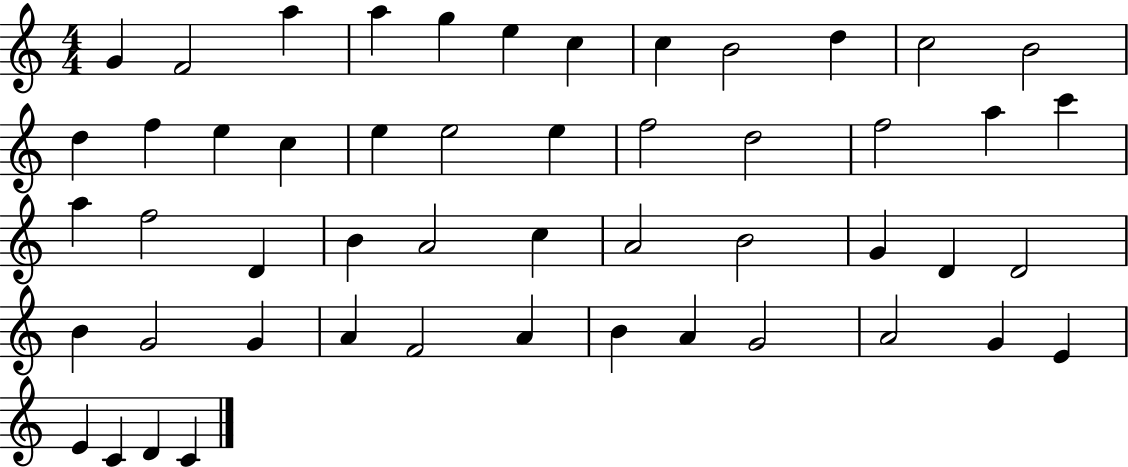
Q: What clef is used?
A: treble